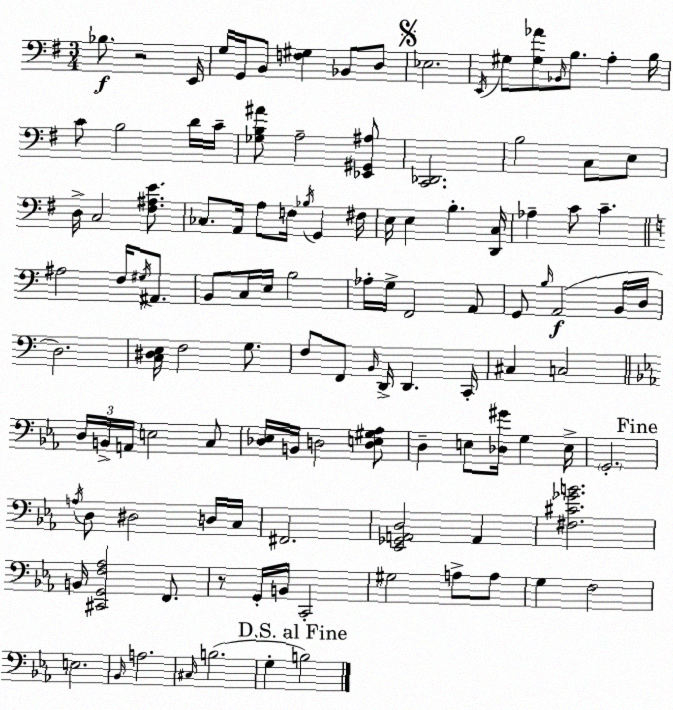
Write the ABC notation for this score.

X:1
T:
M:3/4
L:1/8
K:Em clef=bass
!f!_B,3/2 z4 E,,/2 | G,/2 G,,/2 B,, [=F,^G,]2 _B,, D, !segno!| _E,6 | {/E,,/2} ^G, [^G,_A] {_B,,/2} =B,3/2 .=A,2 =B,/2 |
C B,4 D/2 !tenuto!C/2 | [_G,B,^A] !tenuto!=A,4 [_E,,^G,,^A,] | [C,,_D,,]6 | B,4 C, E, |
!accent!D,/2 C,4 [F,^A,E]3/2 | _C,3/2 A,,/2 A, =F,/2 {/_B,/2} G,,2 ^F,/2 | E,/2 E,2 .B,3 [D,,C,]/2 | !tenuto!_A,2 C !tenuto!C3 ||
K:C clef=bass
^A,4 F,/2 {/^G,/2} ^A,,3/2 | B,, C,/2 E,/2 B,4 | ._A,/2 !accent!G,/2 F,,4 =A,, | G,, {B,/2} (!f!A,,4 B,,/2 D,/2 |
D,6) | [C,^D,E,]/2 F,4 G,3/2 | F, F,, {B,,/2} !accent!D,,/2 D,,3 .C,,/2 | ^C,2 =C,4 ||
K:Cm clef=bass
(3D,/2 !accent!=B,,/2 =A,,/2 =E,4 C, | [_D,E,]/2 =B,,/2 =D,4 [=D,=E,^G,A,] | !tenuto!D,2 =E, [_D,^G]/2 =G,2 !accent!=E,/2 | .G,,6 "^Fine"|
{/=A,/2} D, ^D,4 =D,/2 C,/2 | ^F,,6 | [E,,_G,,=A,,D,]4 =A,,2 | [^F,^C_G=B]6 |
=B,,/2 [^C,,G,,F,A,]4 F,,3/2 | z .G,,/2 =B,,/2 .C,,4 | ^G,4 !accent!=A, =A, | G,2 F,4 |
=E,6 | {B,,/2} =A,6 | {^C,/2} (=B,6 | .G,2 =B,4) "^D.S. al Fine"|]